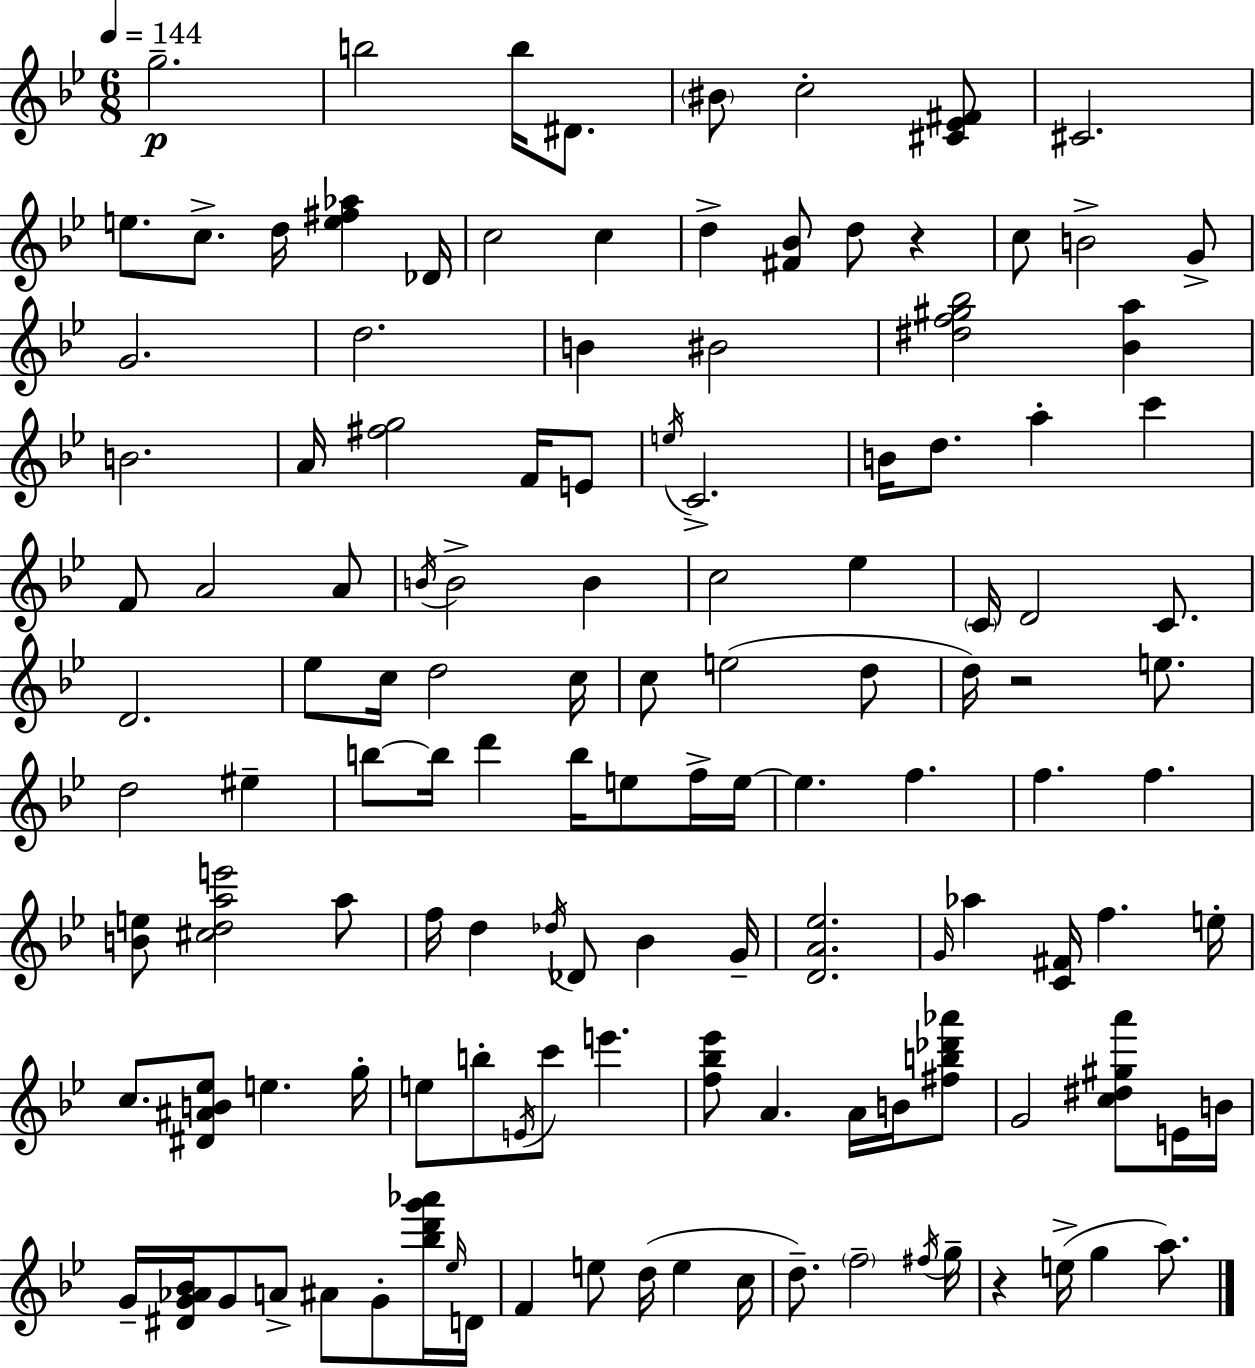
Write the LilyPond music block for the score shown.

{
  \clef treble
  \numericTimeSignature
  \time 6/8
  \key bes \major
  \tempo 4 = 144
  g''2.--\p | b''2 b''16 dis'8. | \parenthesize bis'8 c''2-. <cis' ees' fis'>8 | cis'2. | \break e''8. c''8.-> d''16 <e'' fis'' aes''>4 des'16 | c''2 c''4 | d''4-> <fis' bes'>8 d''8 r4 | c''8 b'2-> g'8-> | \break g'2. | d''2. | b'4 bis'2 | <dis'' f'' gis'' bes''>2 <bes' a''>4 | \break b'2. | a'16 <fis'' g''>2 f'16 e'8 | \acciaccatura { e''16 } c'2.-> | b'16 d''8. a''4-. c'''4 | \break f'8 a'2 a'8 | \acciaccatura { b'16 } b'2-> b'4 | c''2 ees''4 | \parenthesize c'16 d'2 c'8. | \break d'2. | ees''8 c''16 d''2 c''16 | c''8 e''2( d''8 | d''16) r2 e''8. | \break d''2 eis''4-- | b''8~ b''16 d'''4 b''16 e''8 f''16-> e''16~ | e''4. f''4. | f''4. f''4. | \break <b' e''>8 <cis'' d'' a'' e'''>2 a''8 | f''16 d''4 \acciaccatura { des''16 } des'8 bes'4 g'16-- | <d' a' ees''>2. | \grace { g'16 } aes''4 <c' fis'>16 f''4. e''16-. | \break c''8. <dis' ais' b' ees''>8 e''4. g''16-. | e''8 b''8-. \acciaccatura { e'16 } c'''8 e'''4. | <f'' bes'' ees'''>8 a'4. a'16 b'16 <fis'' b'' des''' aes'''>8 | g'2 <c'' dis'' gis'' a'''>8 e'16 b'16 | \break g'16-- <dis' g' aes' bes'>16 g'8 a'8-> ais'8 g'8-. <bes'' d''' g''' aes'''>16 \grace { ees''16 } d'16 | f'4 e''8 d''16( e''4 c''16 | d''8.--) \parenthesize f''2-- \acciaccatura { fis''16 } g''16-- | r4 e''16->( g''4 a''8.) | \break \bar "|."
}